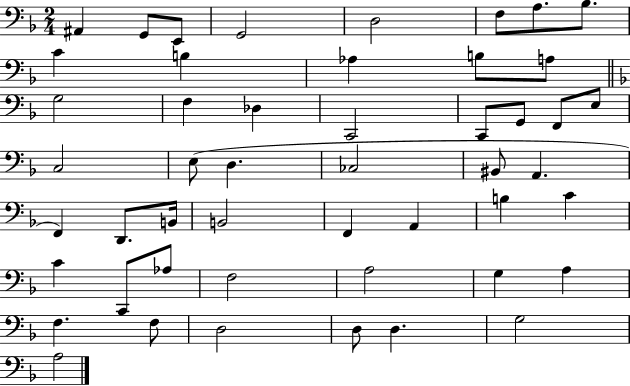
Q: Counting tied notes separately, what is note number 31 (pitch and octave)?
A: B2